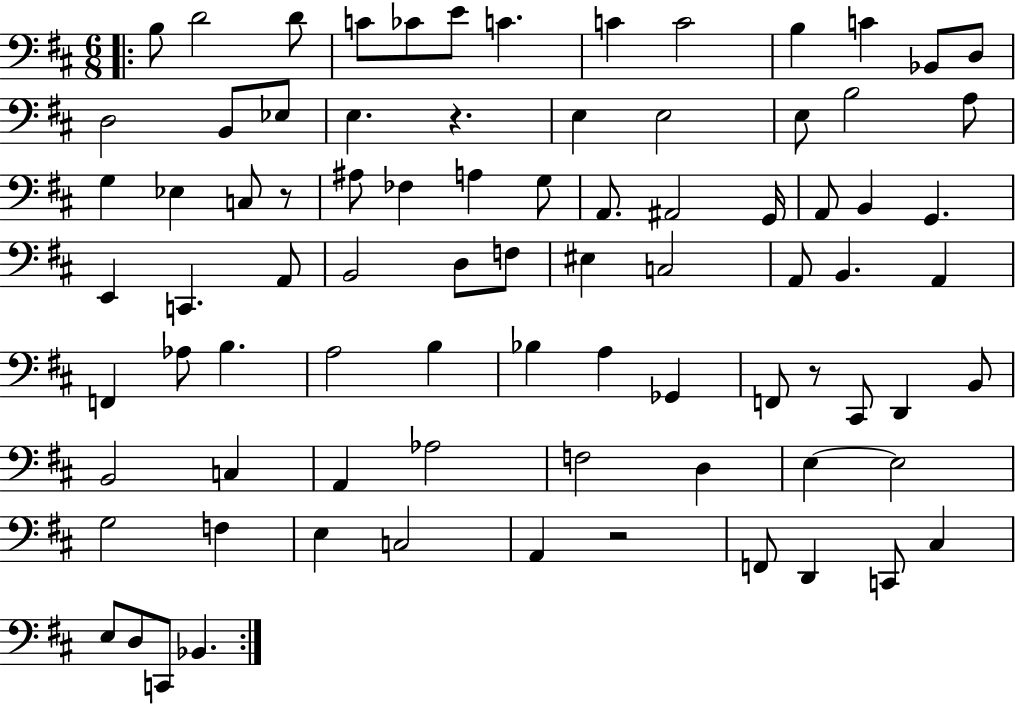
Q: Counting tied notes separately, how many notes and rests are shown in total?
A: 83